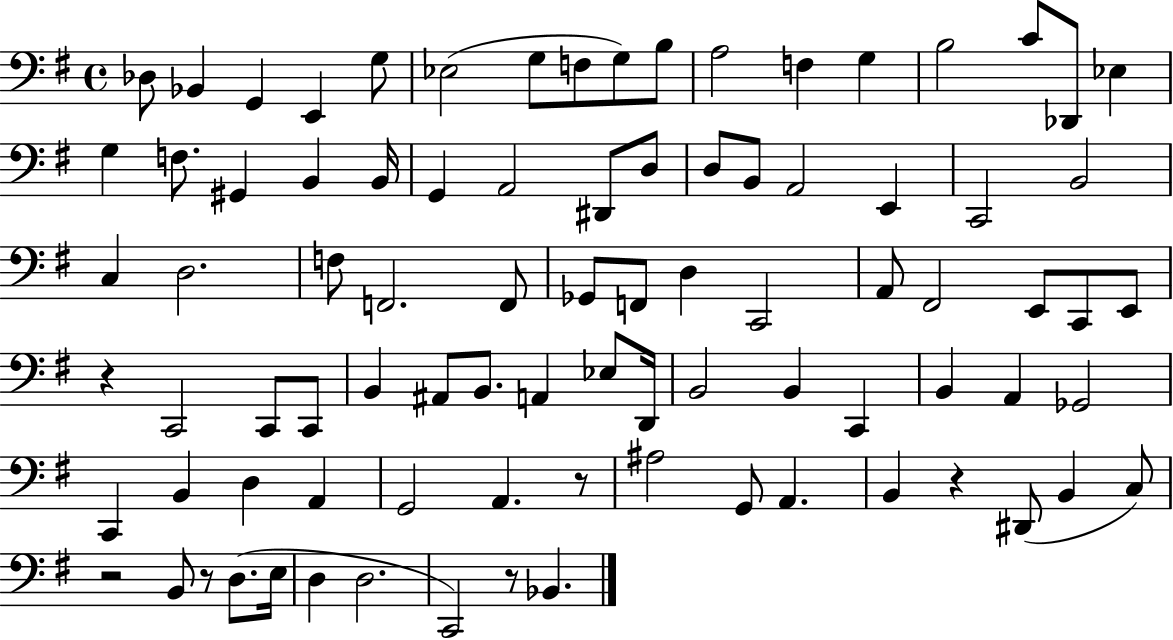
{
  \clef bass
  \time 4/4
  \defaultTimeSignature
  \key g \major
  des8 bes,4 g,4 e,4 g8 | ees2( g8 f8 g8) b8 | a2 f4 g4 | b2 c'8 des,8 ees4 | \break g4 f8. gis,4 b,4 b,16 | g,4 a,2 dis,8 d8 | d8 b,8 a,2 e,4 | c,2 b,2 | \break c4 d2. | f8 f,2. f,8 | ges,8 f,8 d4 c,2 | a,8 fis,2 e,8 c,8 e,8 | \break r4 c,2 c,8 c,8 | b,4 ais,8 b,8. a,4 ees8 d,16 | b,2 b,4 c,4 | b,4 a,4 ges,2 | \break c,4 b,4 d4 a,4 | g,2 a,4. r8 | ais2 g,8 a,4. | b,4 r4 dis,8( b,4 c8) | \break r2 b,8 r8 d8.( e16 | d4 d2. | c,2) r8 bes,4. | \bar "|."
}